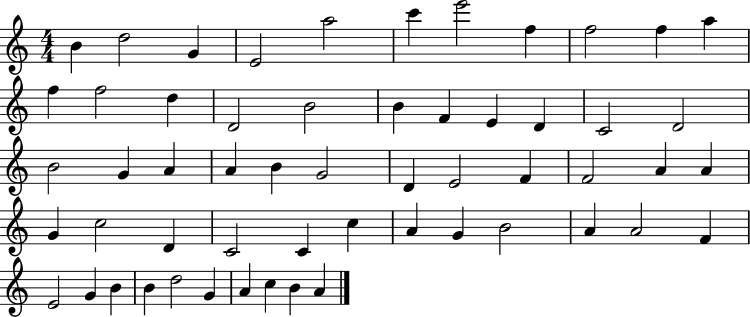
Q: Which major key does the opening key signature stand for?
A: C major